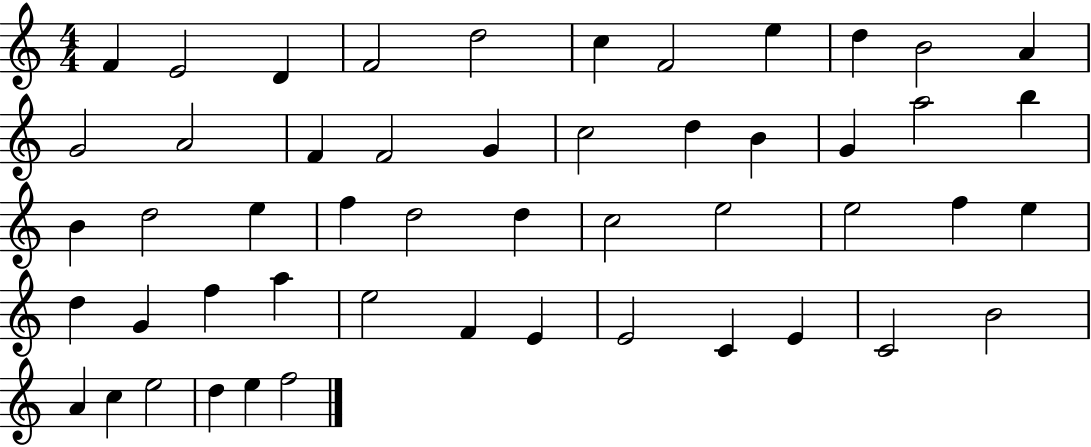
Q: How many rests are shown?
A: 0